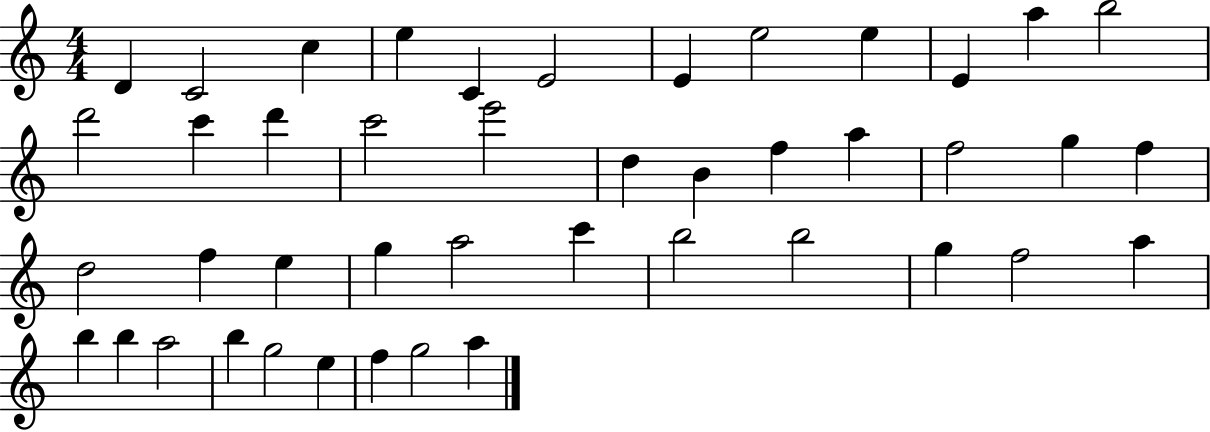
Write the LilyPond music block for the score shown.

{
  \clef treble
  \numericTimeSignature
  \time 4/4
  \key c \major
  d'4 c'2 c''4 | e''4 c'4 e'2 | e'4 e''2 e''4 | e'4 a''4 b''2 | \break d'''2 c'''4 d'''4 | c'''2 e'''2 | d''4 b'4 f''4 a''4 | f''2 g''4 f''4 | \break d''2 f''4 e''4 | g''4 a''2 c'''4 | b''2 b''2 | g''4 f''2 a''4 | \break b''4 b''4 a''2 | b''4 g''2 e''4 | f''4 g''2 a''4 | \bar "|."
}